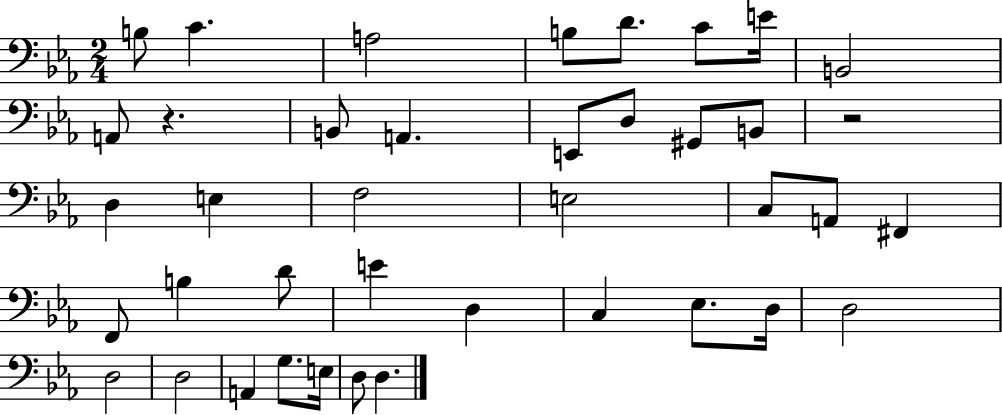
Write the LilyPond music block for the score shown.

{
  \clef bass
  \numericTimeSignature
  \time 2/4
  \key ees \major
  b8 c'4. | a2 | b8 d'8. c'8 e'16 | b,2 | \break a,8 r4. | b,8 a,4. | e,8 d8 gis,8 b,8 | r2 | \break d4 e4 | f2 | e2 | c8 a,8 fis,4 | \break f,8 b4 d'8 | e'4 d4 | c4 ees8. d16 | d2 | \break d2 | d2 | a,4 g8. e16 | d8 d4. | \break \bar "|."
}